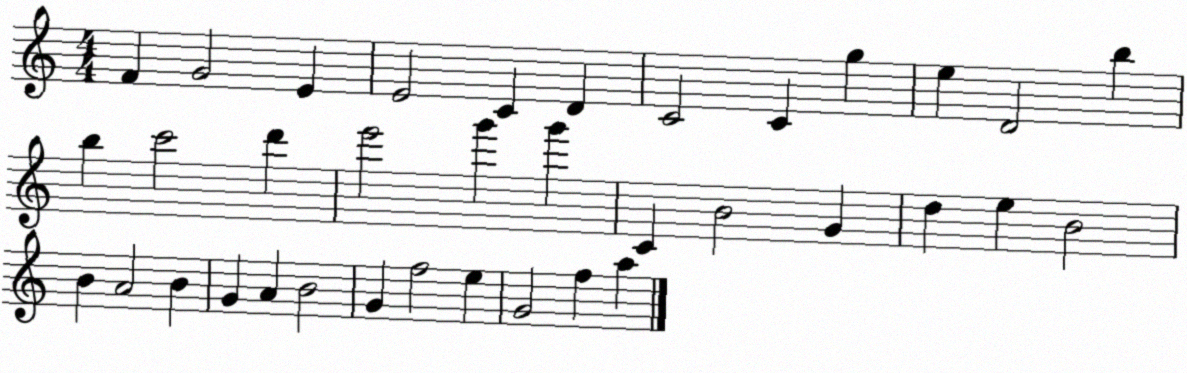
X:1
T:
M:4/4
L:1/8
K:C
F2 G4 E2 | E4 C2 D2 | C4 C2 g2 | e2 D4 b2 |
b2 c'4 d'2 | e'4 g'2 g'2 | C2 B4 G2 | d2 e2 B4 |
B2 A4 B2 | G2 A2 B4 | G2 f4 e2 | G4 f2 a2 |]